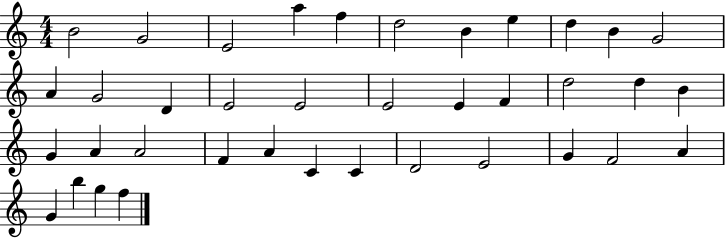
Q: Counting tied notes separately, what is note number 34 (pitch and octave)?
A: A4